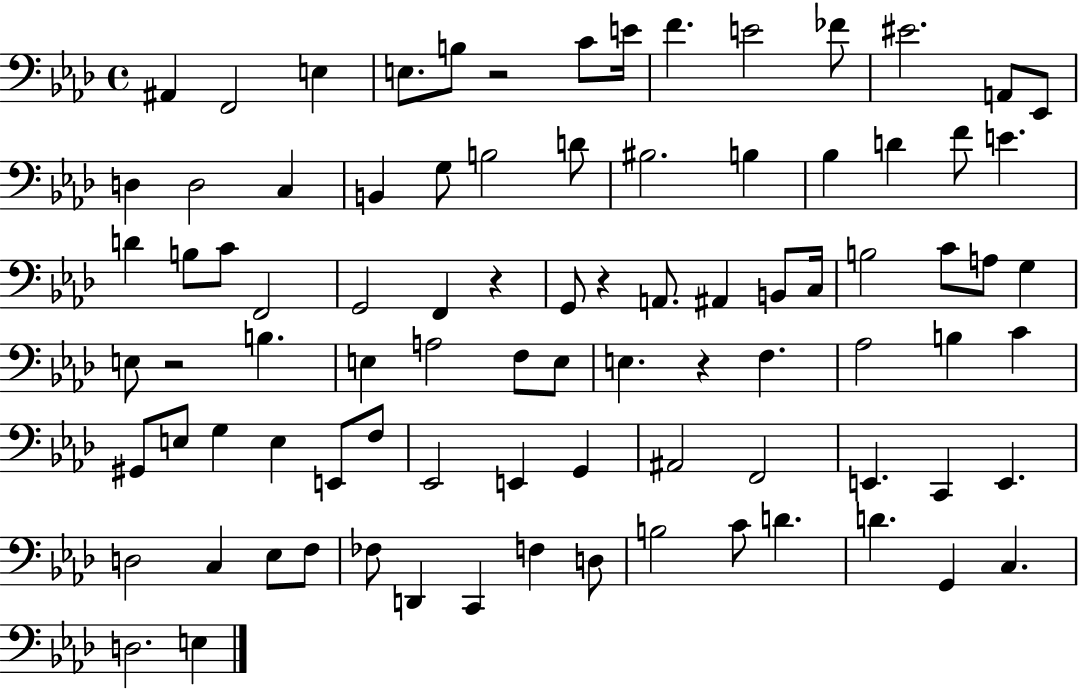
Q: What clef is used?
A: bass